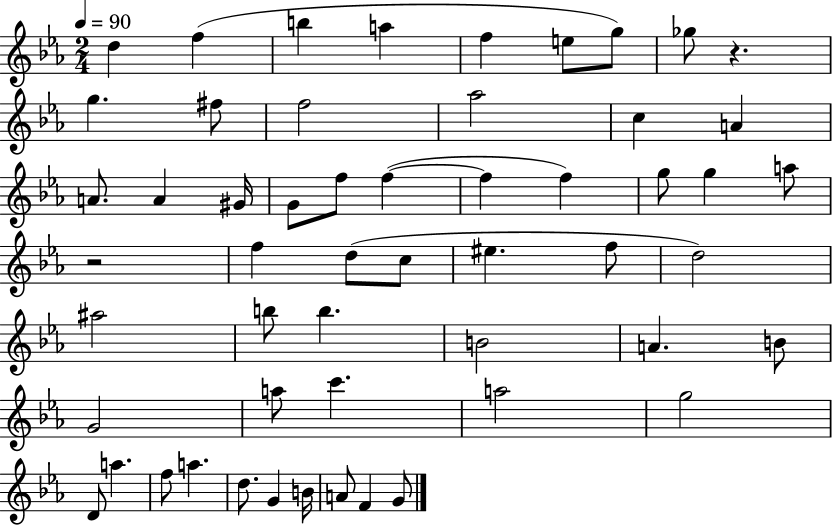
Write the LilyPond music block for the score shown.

{
  \clef treble
  \numericTimeSignature
  \time 2/4
  \key ees \major
  \tempo 4 = 90
  d''4 f''4( | b''4 a''4 | f''4 e''8 g''8) | ges''8 r4. | \break g''4. fis''8 | f''2 | aes''2 | c''4 a'4 | \break a'8. a'4 gis'16 | g'8 f''8 f''4~( | f''4 f''4) | g''8 g''4 a''8 | \break r2 | f''4 d''8( c''8 | eis''4. f''8 | d''2) | \break ais''2 | b''8 b''4. | b'2 | a'4. b'8 | \break g'2 | a''8 c'''4. | a''2 | g''2 | \break d'8 a''4. | f''8 a''4. | d''8. g'4 b'16 | a'8 f'4 g'8 | \break \bar "|."
}